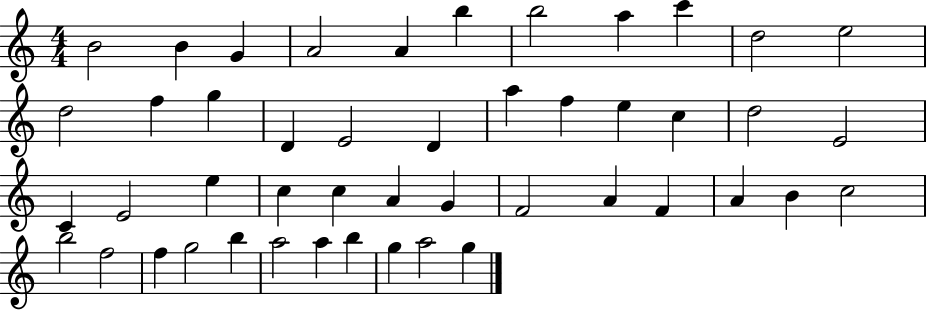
B4/h B4/q G4/q A4/h A4/q B5/q B5/h A5/q C6/q D5/h E5/h D5/h F5/q G5/q D4/q E4/h D4/q A5/q F5/q E5/q C5/q D5/h E4/h C4/q E4/h E5/q C5/q C5/q A4/q G4/q F4/h A4/q F4/q A4/q B4/q C5/h B5/h F5/h F5/q G5/h B5/q A5/h A5/q B5/q G5/q A5/h G5/q